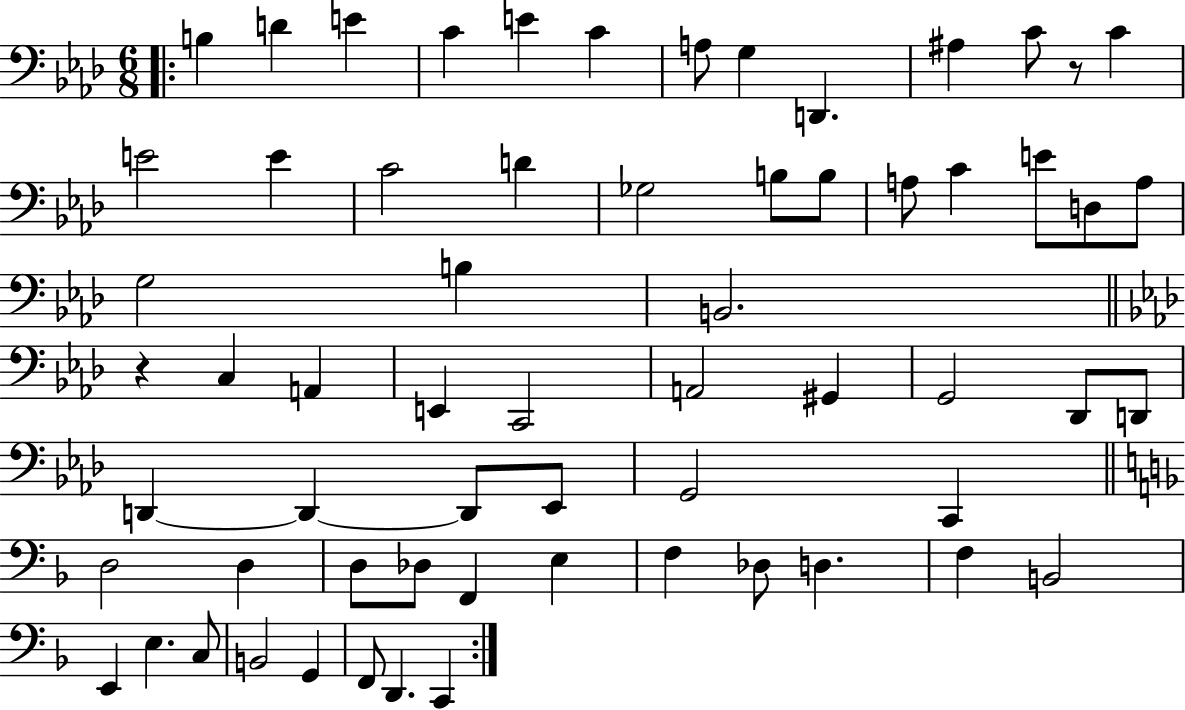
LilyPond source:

{
  \clef bass
  \numericTimeSignature
  \time 6/8
  \key aes \major
  \repeat volta 2 { \bar ".|:" b4 d'4 e'4 | c'4 e'4 c'4 | a8 g4 d,4. | ais4 c'8 r8 c'4 | \break e'2 e'4 | c'2 d'4 | ges2 b8 b8 | a8 c'4 e'8 d8 a8 | \break g2 b4 | b,2. | \bar "||" \break \key aes \major r4 c4 a,4 | e,4 c,2 | a,2 gis,4 | g,2 des,8 d,8 | \break d,4~ d,4~ d,8 ees,8 | g,2 c,4 | \bar "||" \break \key d \minor d2 d4 | d8 des8 f,4 e4 | f4 des8 d4. | f4 b,2 | \break e,4 e4. c8 | b,2 g,4 | f,8 d,4. c,4 | }
}